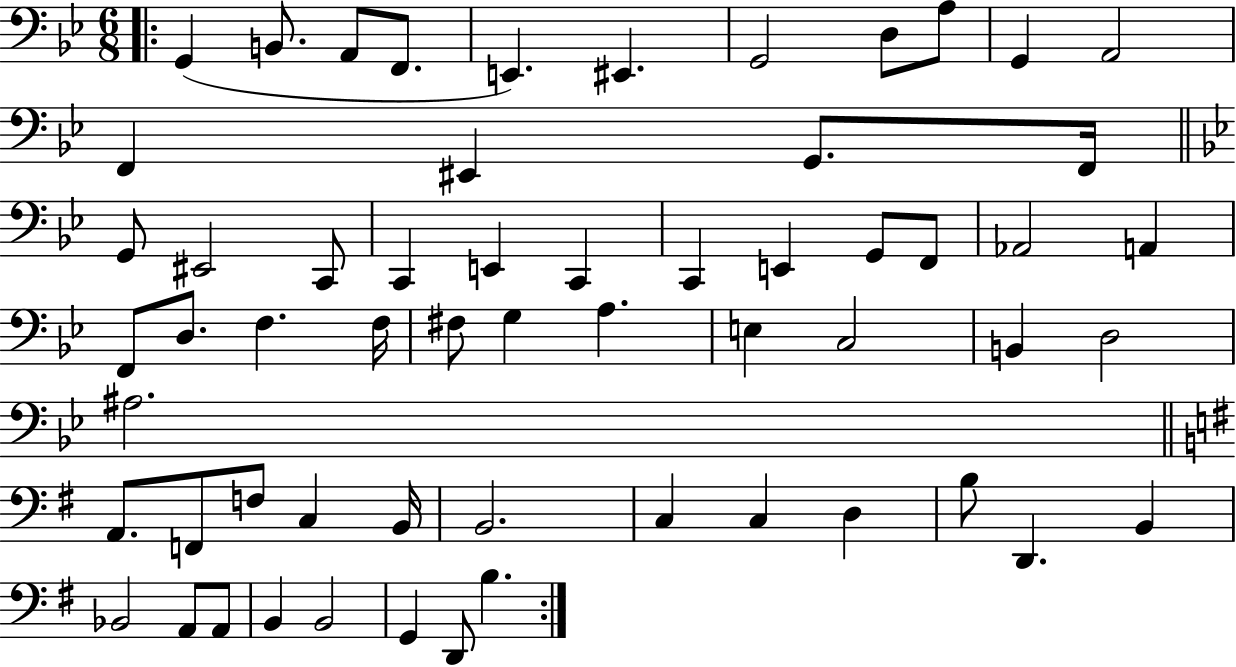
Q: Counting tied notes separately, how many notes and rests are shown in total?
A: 59